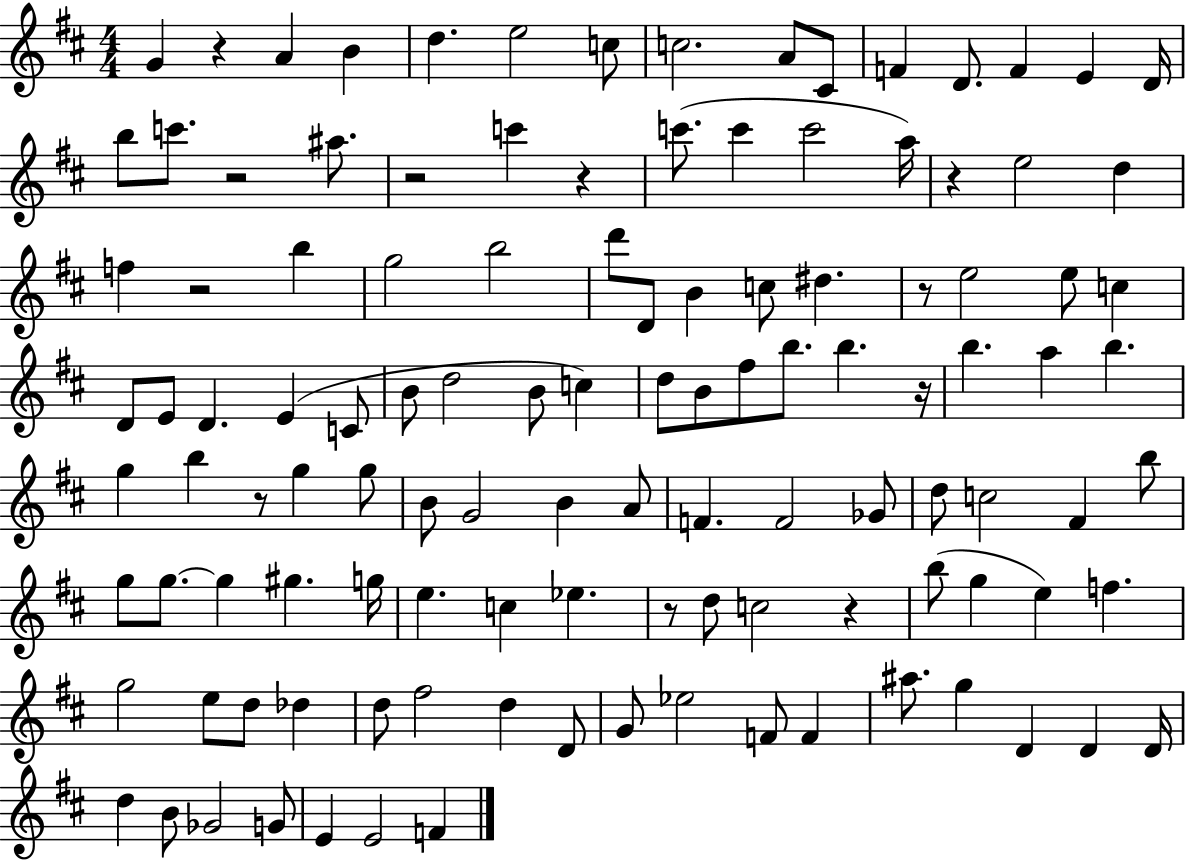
X:1
T:
M:4/4
L:1/8
K:D
G2 z2 A2 B2 | d3 e4 =c | =c6 A ^C | =F2 D3/2 =F2 E2 D/2 |
b =c'3/2 z4 ^a3/2 | z4 =c'2 z2 | (=c'3/2 =c'2 =c'4 a/2) | z2 e4 d2 |
=f2 z4 b2 | g4 b4 | d' D B2 =c ^d3 | z e4 e =c2 |
D E D3 (E2 =C | B d4 B =c2) | d B f b3/2 b3 z/2 | b3 a2 b3 |
g2 b2 z g2 g | B G4 B2 A | =F3 =F4 _G | d =c4 F2 b |
g g3/2- g2 ^g3 =g/2 | e3 =c2 _e3 | z d =c4 z2 | (b g2 e2) =f3 |
g4 e d _d2 | d f4 d2 D | G _e4 =F =F2 | ^a3/2 g2 D2 D2 D/2 |
d2 B _G4 =G | E2 E4 =F2 |]